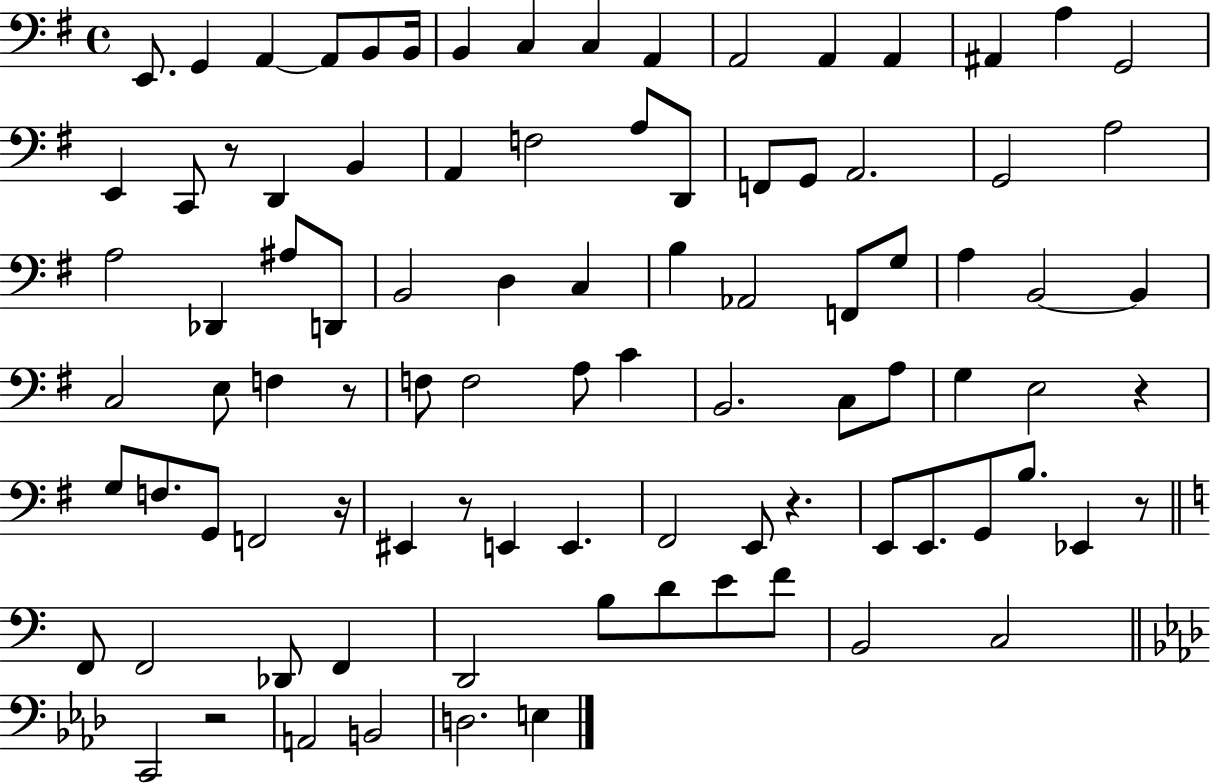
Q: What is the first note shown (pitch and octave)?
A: E2